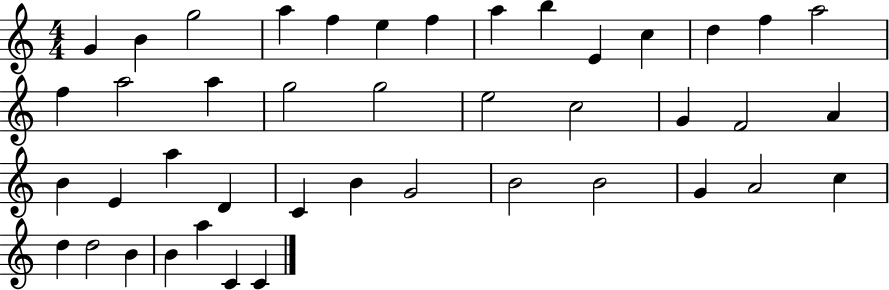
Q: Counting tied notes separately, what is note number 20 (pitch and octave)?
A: E5